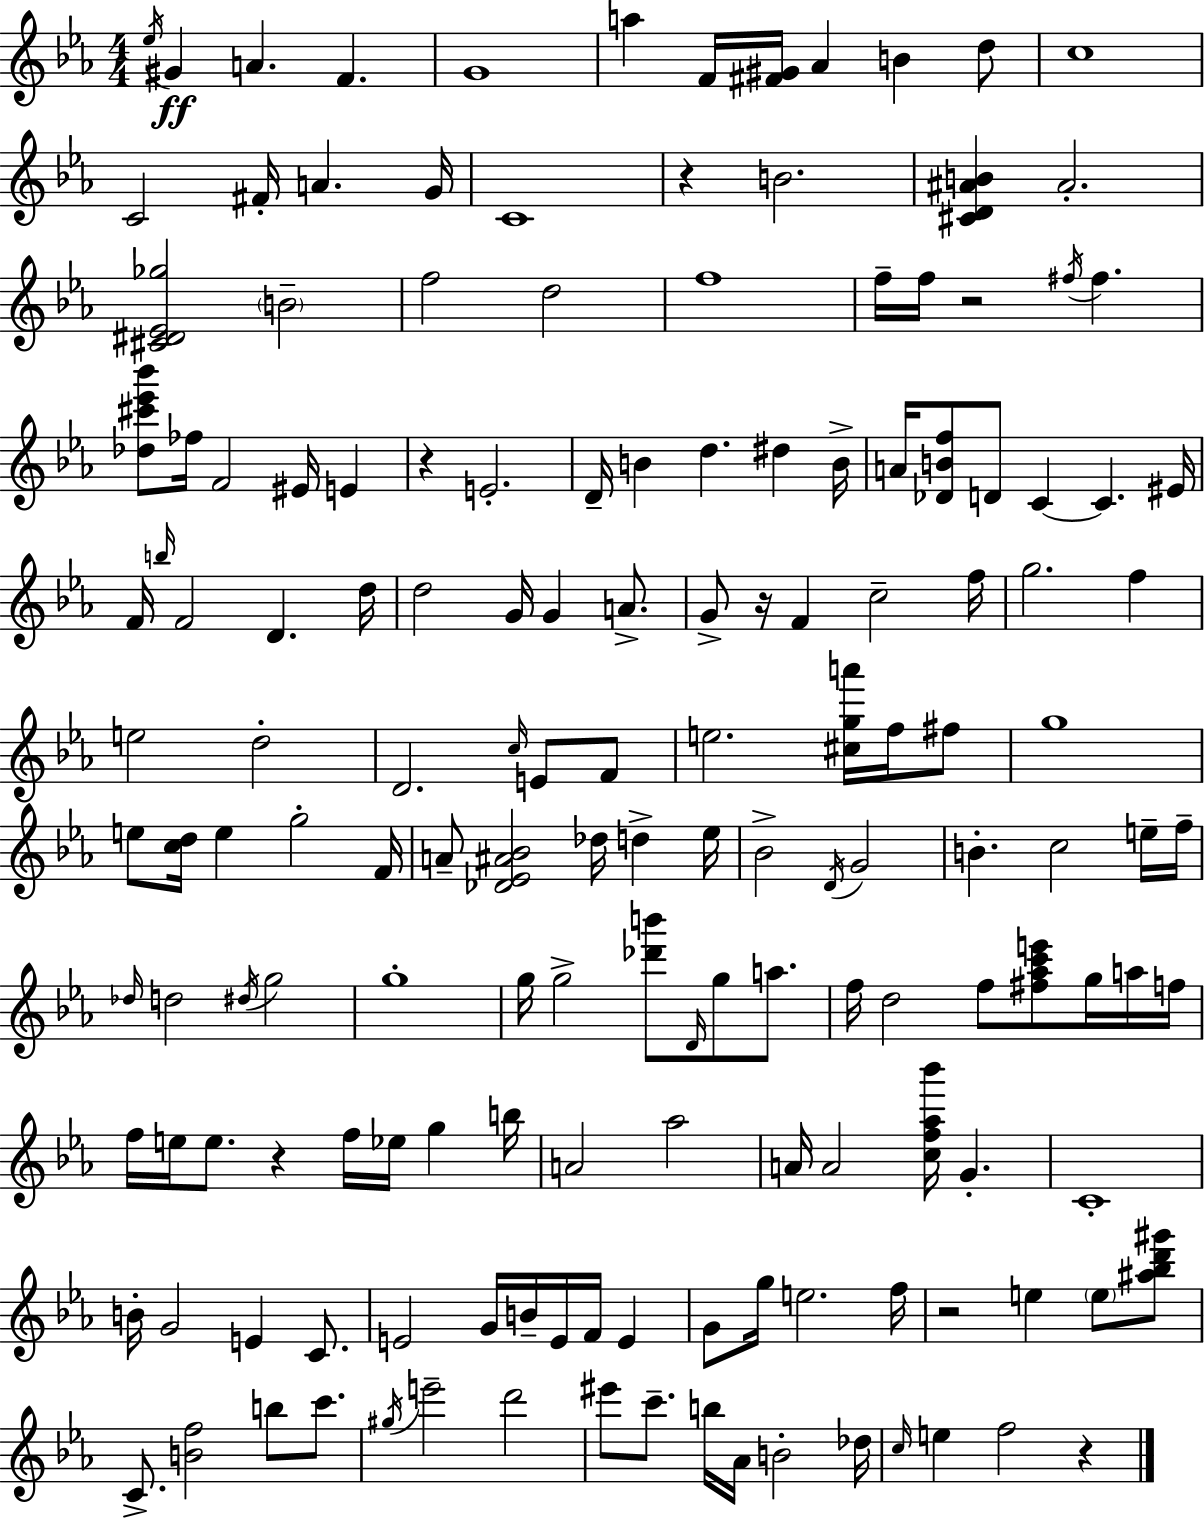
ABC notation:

X:1
T:
M:4/4
L:1/8
K:Cm
{/e/2} !ff!^G2 =A3 F3 | G8 | =a2 F/2 [^F^G]/2 _A2 =B2 d | c8 |
C4 .^F/2 =A3 G/2 | C8 | z2 =B6 | [^CD^A=B]2 .^A6 |
[^C^DE_g]4 !tenuto!=B4 | f4 d4 | f8 | !tenuto!f/2 f/2 z4 {/^f/2} ^f3 |
[_d^c'e'b'] _f/2 =F4 ^E/2 =E2 | z2 .=E6 | !tenuto!D/2 =B2 d3 ^d2 !accent!=B/2 | =A/2 [_D=Bf] =D C2- C3 ^E/2 |
F/2 {=b/2} F4 D3 d/2 | d4 G/2 G2 !accent!=A3/2 | !accent!G z/2 F2 !tenuto!c4 f/2 | g6 f2 |
=e4 .d4 | D6 {c/2} =E F | =e6 [^cg=a']/2 f/2 ^f | g8 |
=e [cd]/2 =e2 .g4 F/2 | !tenuto!=A [_DE^AB]4 _d/2 !accent!=d2 e/2 | !accent!B4 {/D/2} G4 | .=B3 c4 !tenuto!=e/2 !tenuto!f/2 |
{_d/2} =d4 {/^d/2} g4 | .g8 | g/2 !accent!g4 [_d'=b'] {=D/2} g =a3/2 | f/2 d4 f [^fac'=e'] g/2 =a/2 =f/2 |
f/2 =e/2 =e3/2 z2 f/2 _e/2 g2 =b/2 | =A4 _a4 | =A/2 =A4 [cf_ab']/2 .G3 | .C8 |
.=B/2 G4 =E2 C3/2 | =E4 G/2 !tenuto!=B/2 =E/2 F/2 =E2 | G g/2 =e6 f/2 | z4 =e2 =e [^abd'^g'] |
!accent!C3/2 [=Bf]4 =b c'3/2 | {/^g/2} !tenuto!=e'4 d'4 | ^e' !tenuto!c'3/2 =b/2 A/2 .=B4 _d/2 | {c/2} =e2 f4 z2 |]